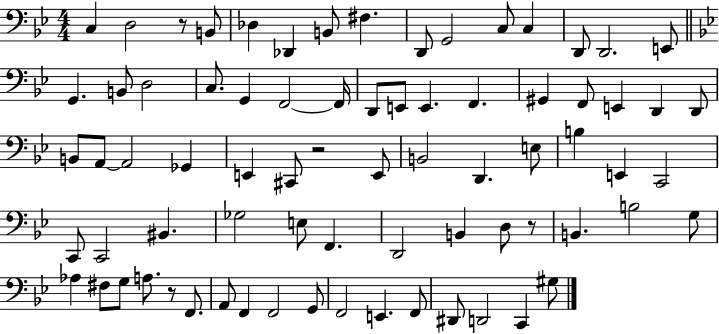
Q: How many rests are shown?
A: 4